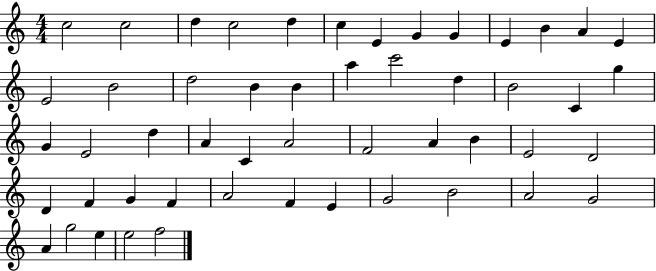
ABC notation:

X:1
T:
M:4/4
L:1/8
K:C
c4 c4 | d2 c4 d2 | c2 E2 G2 G2 | E2 B2 A2 E2 |
E4 B4 | d4 B2 B2 | a2 c'4 d2 | B4 C2 g2 |
G2 E4 d2 | A2 C2 A4 | F4 A2 B2 | E4 D4 |
D2 F2 G2 F2 | A4 F2 E2 | G4 B4 | A4 G4 |
A2 g4 e2 | e4 f4 |]